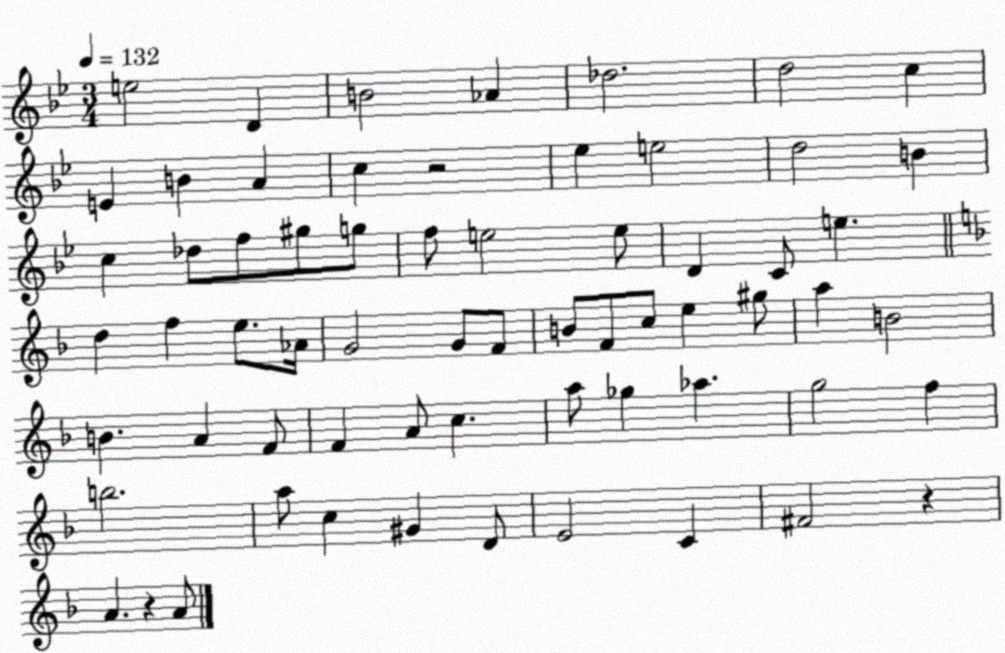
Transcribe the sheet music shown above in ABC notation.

X:1
T:
M:3/4
L:1/8
Q:1/4=132
K:Bb
=e4 D2 | =B4 _A2 | _d6 | d4 c2 |
=E2 =B2 A2 | c2 z4 | e2 =e4 | d4 =B2 |
c2 _d f ^g =g | f =e4 =e | D2 C =e3 ||
K:F
d2 f2 e3/2 _A/2 | G4 G F | =B F c e2 ^g | a2 =B4 |
=B3 A2 F | F2 A c3 | a _g2 _a3 | g4 f2 |
=b6 | a c2 ^G2 D | E4 C2 | ^F4 z2 |
A3 z2 A |]